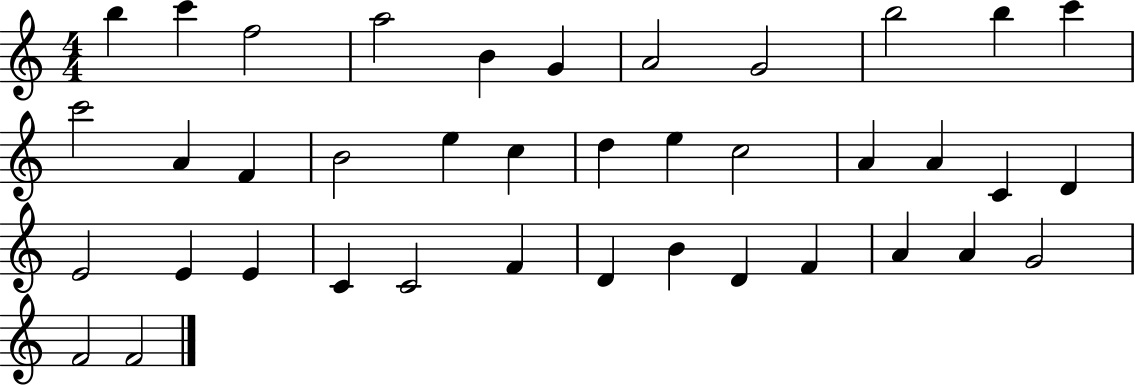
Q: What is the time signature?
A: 4/4